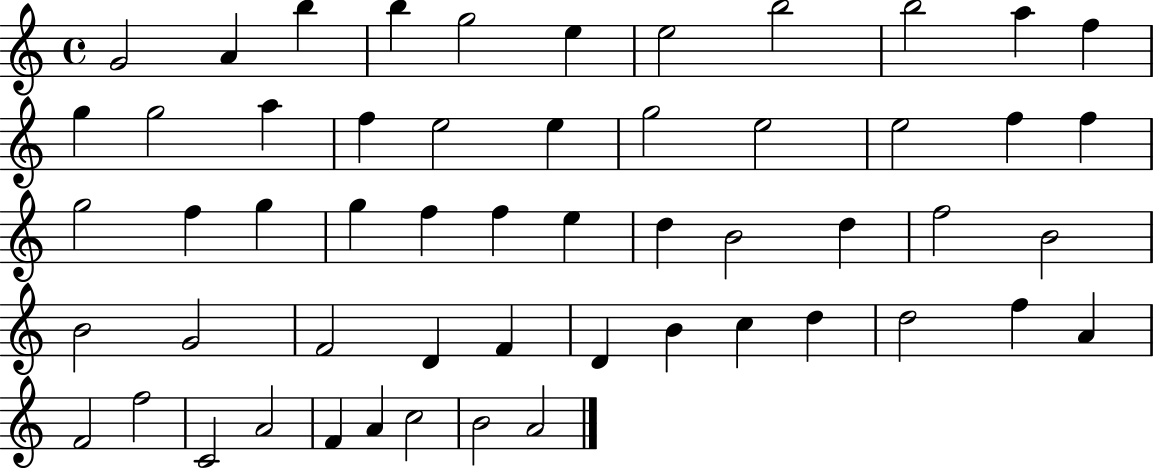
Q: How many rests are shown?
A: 0